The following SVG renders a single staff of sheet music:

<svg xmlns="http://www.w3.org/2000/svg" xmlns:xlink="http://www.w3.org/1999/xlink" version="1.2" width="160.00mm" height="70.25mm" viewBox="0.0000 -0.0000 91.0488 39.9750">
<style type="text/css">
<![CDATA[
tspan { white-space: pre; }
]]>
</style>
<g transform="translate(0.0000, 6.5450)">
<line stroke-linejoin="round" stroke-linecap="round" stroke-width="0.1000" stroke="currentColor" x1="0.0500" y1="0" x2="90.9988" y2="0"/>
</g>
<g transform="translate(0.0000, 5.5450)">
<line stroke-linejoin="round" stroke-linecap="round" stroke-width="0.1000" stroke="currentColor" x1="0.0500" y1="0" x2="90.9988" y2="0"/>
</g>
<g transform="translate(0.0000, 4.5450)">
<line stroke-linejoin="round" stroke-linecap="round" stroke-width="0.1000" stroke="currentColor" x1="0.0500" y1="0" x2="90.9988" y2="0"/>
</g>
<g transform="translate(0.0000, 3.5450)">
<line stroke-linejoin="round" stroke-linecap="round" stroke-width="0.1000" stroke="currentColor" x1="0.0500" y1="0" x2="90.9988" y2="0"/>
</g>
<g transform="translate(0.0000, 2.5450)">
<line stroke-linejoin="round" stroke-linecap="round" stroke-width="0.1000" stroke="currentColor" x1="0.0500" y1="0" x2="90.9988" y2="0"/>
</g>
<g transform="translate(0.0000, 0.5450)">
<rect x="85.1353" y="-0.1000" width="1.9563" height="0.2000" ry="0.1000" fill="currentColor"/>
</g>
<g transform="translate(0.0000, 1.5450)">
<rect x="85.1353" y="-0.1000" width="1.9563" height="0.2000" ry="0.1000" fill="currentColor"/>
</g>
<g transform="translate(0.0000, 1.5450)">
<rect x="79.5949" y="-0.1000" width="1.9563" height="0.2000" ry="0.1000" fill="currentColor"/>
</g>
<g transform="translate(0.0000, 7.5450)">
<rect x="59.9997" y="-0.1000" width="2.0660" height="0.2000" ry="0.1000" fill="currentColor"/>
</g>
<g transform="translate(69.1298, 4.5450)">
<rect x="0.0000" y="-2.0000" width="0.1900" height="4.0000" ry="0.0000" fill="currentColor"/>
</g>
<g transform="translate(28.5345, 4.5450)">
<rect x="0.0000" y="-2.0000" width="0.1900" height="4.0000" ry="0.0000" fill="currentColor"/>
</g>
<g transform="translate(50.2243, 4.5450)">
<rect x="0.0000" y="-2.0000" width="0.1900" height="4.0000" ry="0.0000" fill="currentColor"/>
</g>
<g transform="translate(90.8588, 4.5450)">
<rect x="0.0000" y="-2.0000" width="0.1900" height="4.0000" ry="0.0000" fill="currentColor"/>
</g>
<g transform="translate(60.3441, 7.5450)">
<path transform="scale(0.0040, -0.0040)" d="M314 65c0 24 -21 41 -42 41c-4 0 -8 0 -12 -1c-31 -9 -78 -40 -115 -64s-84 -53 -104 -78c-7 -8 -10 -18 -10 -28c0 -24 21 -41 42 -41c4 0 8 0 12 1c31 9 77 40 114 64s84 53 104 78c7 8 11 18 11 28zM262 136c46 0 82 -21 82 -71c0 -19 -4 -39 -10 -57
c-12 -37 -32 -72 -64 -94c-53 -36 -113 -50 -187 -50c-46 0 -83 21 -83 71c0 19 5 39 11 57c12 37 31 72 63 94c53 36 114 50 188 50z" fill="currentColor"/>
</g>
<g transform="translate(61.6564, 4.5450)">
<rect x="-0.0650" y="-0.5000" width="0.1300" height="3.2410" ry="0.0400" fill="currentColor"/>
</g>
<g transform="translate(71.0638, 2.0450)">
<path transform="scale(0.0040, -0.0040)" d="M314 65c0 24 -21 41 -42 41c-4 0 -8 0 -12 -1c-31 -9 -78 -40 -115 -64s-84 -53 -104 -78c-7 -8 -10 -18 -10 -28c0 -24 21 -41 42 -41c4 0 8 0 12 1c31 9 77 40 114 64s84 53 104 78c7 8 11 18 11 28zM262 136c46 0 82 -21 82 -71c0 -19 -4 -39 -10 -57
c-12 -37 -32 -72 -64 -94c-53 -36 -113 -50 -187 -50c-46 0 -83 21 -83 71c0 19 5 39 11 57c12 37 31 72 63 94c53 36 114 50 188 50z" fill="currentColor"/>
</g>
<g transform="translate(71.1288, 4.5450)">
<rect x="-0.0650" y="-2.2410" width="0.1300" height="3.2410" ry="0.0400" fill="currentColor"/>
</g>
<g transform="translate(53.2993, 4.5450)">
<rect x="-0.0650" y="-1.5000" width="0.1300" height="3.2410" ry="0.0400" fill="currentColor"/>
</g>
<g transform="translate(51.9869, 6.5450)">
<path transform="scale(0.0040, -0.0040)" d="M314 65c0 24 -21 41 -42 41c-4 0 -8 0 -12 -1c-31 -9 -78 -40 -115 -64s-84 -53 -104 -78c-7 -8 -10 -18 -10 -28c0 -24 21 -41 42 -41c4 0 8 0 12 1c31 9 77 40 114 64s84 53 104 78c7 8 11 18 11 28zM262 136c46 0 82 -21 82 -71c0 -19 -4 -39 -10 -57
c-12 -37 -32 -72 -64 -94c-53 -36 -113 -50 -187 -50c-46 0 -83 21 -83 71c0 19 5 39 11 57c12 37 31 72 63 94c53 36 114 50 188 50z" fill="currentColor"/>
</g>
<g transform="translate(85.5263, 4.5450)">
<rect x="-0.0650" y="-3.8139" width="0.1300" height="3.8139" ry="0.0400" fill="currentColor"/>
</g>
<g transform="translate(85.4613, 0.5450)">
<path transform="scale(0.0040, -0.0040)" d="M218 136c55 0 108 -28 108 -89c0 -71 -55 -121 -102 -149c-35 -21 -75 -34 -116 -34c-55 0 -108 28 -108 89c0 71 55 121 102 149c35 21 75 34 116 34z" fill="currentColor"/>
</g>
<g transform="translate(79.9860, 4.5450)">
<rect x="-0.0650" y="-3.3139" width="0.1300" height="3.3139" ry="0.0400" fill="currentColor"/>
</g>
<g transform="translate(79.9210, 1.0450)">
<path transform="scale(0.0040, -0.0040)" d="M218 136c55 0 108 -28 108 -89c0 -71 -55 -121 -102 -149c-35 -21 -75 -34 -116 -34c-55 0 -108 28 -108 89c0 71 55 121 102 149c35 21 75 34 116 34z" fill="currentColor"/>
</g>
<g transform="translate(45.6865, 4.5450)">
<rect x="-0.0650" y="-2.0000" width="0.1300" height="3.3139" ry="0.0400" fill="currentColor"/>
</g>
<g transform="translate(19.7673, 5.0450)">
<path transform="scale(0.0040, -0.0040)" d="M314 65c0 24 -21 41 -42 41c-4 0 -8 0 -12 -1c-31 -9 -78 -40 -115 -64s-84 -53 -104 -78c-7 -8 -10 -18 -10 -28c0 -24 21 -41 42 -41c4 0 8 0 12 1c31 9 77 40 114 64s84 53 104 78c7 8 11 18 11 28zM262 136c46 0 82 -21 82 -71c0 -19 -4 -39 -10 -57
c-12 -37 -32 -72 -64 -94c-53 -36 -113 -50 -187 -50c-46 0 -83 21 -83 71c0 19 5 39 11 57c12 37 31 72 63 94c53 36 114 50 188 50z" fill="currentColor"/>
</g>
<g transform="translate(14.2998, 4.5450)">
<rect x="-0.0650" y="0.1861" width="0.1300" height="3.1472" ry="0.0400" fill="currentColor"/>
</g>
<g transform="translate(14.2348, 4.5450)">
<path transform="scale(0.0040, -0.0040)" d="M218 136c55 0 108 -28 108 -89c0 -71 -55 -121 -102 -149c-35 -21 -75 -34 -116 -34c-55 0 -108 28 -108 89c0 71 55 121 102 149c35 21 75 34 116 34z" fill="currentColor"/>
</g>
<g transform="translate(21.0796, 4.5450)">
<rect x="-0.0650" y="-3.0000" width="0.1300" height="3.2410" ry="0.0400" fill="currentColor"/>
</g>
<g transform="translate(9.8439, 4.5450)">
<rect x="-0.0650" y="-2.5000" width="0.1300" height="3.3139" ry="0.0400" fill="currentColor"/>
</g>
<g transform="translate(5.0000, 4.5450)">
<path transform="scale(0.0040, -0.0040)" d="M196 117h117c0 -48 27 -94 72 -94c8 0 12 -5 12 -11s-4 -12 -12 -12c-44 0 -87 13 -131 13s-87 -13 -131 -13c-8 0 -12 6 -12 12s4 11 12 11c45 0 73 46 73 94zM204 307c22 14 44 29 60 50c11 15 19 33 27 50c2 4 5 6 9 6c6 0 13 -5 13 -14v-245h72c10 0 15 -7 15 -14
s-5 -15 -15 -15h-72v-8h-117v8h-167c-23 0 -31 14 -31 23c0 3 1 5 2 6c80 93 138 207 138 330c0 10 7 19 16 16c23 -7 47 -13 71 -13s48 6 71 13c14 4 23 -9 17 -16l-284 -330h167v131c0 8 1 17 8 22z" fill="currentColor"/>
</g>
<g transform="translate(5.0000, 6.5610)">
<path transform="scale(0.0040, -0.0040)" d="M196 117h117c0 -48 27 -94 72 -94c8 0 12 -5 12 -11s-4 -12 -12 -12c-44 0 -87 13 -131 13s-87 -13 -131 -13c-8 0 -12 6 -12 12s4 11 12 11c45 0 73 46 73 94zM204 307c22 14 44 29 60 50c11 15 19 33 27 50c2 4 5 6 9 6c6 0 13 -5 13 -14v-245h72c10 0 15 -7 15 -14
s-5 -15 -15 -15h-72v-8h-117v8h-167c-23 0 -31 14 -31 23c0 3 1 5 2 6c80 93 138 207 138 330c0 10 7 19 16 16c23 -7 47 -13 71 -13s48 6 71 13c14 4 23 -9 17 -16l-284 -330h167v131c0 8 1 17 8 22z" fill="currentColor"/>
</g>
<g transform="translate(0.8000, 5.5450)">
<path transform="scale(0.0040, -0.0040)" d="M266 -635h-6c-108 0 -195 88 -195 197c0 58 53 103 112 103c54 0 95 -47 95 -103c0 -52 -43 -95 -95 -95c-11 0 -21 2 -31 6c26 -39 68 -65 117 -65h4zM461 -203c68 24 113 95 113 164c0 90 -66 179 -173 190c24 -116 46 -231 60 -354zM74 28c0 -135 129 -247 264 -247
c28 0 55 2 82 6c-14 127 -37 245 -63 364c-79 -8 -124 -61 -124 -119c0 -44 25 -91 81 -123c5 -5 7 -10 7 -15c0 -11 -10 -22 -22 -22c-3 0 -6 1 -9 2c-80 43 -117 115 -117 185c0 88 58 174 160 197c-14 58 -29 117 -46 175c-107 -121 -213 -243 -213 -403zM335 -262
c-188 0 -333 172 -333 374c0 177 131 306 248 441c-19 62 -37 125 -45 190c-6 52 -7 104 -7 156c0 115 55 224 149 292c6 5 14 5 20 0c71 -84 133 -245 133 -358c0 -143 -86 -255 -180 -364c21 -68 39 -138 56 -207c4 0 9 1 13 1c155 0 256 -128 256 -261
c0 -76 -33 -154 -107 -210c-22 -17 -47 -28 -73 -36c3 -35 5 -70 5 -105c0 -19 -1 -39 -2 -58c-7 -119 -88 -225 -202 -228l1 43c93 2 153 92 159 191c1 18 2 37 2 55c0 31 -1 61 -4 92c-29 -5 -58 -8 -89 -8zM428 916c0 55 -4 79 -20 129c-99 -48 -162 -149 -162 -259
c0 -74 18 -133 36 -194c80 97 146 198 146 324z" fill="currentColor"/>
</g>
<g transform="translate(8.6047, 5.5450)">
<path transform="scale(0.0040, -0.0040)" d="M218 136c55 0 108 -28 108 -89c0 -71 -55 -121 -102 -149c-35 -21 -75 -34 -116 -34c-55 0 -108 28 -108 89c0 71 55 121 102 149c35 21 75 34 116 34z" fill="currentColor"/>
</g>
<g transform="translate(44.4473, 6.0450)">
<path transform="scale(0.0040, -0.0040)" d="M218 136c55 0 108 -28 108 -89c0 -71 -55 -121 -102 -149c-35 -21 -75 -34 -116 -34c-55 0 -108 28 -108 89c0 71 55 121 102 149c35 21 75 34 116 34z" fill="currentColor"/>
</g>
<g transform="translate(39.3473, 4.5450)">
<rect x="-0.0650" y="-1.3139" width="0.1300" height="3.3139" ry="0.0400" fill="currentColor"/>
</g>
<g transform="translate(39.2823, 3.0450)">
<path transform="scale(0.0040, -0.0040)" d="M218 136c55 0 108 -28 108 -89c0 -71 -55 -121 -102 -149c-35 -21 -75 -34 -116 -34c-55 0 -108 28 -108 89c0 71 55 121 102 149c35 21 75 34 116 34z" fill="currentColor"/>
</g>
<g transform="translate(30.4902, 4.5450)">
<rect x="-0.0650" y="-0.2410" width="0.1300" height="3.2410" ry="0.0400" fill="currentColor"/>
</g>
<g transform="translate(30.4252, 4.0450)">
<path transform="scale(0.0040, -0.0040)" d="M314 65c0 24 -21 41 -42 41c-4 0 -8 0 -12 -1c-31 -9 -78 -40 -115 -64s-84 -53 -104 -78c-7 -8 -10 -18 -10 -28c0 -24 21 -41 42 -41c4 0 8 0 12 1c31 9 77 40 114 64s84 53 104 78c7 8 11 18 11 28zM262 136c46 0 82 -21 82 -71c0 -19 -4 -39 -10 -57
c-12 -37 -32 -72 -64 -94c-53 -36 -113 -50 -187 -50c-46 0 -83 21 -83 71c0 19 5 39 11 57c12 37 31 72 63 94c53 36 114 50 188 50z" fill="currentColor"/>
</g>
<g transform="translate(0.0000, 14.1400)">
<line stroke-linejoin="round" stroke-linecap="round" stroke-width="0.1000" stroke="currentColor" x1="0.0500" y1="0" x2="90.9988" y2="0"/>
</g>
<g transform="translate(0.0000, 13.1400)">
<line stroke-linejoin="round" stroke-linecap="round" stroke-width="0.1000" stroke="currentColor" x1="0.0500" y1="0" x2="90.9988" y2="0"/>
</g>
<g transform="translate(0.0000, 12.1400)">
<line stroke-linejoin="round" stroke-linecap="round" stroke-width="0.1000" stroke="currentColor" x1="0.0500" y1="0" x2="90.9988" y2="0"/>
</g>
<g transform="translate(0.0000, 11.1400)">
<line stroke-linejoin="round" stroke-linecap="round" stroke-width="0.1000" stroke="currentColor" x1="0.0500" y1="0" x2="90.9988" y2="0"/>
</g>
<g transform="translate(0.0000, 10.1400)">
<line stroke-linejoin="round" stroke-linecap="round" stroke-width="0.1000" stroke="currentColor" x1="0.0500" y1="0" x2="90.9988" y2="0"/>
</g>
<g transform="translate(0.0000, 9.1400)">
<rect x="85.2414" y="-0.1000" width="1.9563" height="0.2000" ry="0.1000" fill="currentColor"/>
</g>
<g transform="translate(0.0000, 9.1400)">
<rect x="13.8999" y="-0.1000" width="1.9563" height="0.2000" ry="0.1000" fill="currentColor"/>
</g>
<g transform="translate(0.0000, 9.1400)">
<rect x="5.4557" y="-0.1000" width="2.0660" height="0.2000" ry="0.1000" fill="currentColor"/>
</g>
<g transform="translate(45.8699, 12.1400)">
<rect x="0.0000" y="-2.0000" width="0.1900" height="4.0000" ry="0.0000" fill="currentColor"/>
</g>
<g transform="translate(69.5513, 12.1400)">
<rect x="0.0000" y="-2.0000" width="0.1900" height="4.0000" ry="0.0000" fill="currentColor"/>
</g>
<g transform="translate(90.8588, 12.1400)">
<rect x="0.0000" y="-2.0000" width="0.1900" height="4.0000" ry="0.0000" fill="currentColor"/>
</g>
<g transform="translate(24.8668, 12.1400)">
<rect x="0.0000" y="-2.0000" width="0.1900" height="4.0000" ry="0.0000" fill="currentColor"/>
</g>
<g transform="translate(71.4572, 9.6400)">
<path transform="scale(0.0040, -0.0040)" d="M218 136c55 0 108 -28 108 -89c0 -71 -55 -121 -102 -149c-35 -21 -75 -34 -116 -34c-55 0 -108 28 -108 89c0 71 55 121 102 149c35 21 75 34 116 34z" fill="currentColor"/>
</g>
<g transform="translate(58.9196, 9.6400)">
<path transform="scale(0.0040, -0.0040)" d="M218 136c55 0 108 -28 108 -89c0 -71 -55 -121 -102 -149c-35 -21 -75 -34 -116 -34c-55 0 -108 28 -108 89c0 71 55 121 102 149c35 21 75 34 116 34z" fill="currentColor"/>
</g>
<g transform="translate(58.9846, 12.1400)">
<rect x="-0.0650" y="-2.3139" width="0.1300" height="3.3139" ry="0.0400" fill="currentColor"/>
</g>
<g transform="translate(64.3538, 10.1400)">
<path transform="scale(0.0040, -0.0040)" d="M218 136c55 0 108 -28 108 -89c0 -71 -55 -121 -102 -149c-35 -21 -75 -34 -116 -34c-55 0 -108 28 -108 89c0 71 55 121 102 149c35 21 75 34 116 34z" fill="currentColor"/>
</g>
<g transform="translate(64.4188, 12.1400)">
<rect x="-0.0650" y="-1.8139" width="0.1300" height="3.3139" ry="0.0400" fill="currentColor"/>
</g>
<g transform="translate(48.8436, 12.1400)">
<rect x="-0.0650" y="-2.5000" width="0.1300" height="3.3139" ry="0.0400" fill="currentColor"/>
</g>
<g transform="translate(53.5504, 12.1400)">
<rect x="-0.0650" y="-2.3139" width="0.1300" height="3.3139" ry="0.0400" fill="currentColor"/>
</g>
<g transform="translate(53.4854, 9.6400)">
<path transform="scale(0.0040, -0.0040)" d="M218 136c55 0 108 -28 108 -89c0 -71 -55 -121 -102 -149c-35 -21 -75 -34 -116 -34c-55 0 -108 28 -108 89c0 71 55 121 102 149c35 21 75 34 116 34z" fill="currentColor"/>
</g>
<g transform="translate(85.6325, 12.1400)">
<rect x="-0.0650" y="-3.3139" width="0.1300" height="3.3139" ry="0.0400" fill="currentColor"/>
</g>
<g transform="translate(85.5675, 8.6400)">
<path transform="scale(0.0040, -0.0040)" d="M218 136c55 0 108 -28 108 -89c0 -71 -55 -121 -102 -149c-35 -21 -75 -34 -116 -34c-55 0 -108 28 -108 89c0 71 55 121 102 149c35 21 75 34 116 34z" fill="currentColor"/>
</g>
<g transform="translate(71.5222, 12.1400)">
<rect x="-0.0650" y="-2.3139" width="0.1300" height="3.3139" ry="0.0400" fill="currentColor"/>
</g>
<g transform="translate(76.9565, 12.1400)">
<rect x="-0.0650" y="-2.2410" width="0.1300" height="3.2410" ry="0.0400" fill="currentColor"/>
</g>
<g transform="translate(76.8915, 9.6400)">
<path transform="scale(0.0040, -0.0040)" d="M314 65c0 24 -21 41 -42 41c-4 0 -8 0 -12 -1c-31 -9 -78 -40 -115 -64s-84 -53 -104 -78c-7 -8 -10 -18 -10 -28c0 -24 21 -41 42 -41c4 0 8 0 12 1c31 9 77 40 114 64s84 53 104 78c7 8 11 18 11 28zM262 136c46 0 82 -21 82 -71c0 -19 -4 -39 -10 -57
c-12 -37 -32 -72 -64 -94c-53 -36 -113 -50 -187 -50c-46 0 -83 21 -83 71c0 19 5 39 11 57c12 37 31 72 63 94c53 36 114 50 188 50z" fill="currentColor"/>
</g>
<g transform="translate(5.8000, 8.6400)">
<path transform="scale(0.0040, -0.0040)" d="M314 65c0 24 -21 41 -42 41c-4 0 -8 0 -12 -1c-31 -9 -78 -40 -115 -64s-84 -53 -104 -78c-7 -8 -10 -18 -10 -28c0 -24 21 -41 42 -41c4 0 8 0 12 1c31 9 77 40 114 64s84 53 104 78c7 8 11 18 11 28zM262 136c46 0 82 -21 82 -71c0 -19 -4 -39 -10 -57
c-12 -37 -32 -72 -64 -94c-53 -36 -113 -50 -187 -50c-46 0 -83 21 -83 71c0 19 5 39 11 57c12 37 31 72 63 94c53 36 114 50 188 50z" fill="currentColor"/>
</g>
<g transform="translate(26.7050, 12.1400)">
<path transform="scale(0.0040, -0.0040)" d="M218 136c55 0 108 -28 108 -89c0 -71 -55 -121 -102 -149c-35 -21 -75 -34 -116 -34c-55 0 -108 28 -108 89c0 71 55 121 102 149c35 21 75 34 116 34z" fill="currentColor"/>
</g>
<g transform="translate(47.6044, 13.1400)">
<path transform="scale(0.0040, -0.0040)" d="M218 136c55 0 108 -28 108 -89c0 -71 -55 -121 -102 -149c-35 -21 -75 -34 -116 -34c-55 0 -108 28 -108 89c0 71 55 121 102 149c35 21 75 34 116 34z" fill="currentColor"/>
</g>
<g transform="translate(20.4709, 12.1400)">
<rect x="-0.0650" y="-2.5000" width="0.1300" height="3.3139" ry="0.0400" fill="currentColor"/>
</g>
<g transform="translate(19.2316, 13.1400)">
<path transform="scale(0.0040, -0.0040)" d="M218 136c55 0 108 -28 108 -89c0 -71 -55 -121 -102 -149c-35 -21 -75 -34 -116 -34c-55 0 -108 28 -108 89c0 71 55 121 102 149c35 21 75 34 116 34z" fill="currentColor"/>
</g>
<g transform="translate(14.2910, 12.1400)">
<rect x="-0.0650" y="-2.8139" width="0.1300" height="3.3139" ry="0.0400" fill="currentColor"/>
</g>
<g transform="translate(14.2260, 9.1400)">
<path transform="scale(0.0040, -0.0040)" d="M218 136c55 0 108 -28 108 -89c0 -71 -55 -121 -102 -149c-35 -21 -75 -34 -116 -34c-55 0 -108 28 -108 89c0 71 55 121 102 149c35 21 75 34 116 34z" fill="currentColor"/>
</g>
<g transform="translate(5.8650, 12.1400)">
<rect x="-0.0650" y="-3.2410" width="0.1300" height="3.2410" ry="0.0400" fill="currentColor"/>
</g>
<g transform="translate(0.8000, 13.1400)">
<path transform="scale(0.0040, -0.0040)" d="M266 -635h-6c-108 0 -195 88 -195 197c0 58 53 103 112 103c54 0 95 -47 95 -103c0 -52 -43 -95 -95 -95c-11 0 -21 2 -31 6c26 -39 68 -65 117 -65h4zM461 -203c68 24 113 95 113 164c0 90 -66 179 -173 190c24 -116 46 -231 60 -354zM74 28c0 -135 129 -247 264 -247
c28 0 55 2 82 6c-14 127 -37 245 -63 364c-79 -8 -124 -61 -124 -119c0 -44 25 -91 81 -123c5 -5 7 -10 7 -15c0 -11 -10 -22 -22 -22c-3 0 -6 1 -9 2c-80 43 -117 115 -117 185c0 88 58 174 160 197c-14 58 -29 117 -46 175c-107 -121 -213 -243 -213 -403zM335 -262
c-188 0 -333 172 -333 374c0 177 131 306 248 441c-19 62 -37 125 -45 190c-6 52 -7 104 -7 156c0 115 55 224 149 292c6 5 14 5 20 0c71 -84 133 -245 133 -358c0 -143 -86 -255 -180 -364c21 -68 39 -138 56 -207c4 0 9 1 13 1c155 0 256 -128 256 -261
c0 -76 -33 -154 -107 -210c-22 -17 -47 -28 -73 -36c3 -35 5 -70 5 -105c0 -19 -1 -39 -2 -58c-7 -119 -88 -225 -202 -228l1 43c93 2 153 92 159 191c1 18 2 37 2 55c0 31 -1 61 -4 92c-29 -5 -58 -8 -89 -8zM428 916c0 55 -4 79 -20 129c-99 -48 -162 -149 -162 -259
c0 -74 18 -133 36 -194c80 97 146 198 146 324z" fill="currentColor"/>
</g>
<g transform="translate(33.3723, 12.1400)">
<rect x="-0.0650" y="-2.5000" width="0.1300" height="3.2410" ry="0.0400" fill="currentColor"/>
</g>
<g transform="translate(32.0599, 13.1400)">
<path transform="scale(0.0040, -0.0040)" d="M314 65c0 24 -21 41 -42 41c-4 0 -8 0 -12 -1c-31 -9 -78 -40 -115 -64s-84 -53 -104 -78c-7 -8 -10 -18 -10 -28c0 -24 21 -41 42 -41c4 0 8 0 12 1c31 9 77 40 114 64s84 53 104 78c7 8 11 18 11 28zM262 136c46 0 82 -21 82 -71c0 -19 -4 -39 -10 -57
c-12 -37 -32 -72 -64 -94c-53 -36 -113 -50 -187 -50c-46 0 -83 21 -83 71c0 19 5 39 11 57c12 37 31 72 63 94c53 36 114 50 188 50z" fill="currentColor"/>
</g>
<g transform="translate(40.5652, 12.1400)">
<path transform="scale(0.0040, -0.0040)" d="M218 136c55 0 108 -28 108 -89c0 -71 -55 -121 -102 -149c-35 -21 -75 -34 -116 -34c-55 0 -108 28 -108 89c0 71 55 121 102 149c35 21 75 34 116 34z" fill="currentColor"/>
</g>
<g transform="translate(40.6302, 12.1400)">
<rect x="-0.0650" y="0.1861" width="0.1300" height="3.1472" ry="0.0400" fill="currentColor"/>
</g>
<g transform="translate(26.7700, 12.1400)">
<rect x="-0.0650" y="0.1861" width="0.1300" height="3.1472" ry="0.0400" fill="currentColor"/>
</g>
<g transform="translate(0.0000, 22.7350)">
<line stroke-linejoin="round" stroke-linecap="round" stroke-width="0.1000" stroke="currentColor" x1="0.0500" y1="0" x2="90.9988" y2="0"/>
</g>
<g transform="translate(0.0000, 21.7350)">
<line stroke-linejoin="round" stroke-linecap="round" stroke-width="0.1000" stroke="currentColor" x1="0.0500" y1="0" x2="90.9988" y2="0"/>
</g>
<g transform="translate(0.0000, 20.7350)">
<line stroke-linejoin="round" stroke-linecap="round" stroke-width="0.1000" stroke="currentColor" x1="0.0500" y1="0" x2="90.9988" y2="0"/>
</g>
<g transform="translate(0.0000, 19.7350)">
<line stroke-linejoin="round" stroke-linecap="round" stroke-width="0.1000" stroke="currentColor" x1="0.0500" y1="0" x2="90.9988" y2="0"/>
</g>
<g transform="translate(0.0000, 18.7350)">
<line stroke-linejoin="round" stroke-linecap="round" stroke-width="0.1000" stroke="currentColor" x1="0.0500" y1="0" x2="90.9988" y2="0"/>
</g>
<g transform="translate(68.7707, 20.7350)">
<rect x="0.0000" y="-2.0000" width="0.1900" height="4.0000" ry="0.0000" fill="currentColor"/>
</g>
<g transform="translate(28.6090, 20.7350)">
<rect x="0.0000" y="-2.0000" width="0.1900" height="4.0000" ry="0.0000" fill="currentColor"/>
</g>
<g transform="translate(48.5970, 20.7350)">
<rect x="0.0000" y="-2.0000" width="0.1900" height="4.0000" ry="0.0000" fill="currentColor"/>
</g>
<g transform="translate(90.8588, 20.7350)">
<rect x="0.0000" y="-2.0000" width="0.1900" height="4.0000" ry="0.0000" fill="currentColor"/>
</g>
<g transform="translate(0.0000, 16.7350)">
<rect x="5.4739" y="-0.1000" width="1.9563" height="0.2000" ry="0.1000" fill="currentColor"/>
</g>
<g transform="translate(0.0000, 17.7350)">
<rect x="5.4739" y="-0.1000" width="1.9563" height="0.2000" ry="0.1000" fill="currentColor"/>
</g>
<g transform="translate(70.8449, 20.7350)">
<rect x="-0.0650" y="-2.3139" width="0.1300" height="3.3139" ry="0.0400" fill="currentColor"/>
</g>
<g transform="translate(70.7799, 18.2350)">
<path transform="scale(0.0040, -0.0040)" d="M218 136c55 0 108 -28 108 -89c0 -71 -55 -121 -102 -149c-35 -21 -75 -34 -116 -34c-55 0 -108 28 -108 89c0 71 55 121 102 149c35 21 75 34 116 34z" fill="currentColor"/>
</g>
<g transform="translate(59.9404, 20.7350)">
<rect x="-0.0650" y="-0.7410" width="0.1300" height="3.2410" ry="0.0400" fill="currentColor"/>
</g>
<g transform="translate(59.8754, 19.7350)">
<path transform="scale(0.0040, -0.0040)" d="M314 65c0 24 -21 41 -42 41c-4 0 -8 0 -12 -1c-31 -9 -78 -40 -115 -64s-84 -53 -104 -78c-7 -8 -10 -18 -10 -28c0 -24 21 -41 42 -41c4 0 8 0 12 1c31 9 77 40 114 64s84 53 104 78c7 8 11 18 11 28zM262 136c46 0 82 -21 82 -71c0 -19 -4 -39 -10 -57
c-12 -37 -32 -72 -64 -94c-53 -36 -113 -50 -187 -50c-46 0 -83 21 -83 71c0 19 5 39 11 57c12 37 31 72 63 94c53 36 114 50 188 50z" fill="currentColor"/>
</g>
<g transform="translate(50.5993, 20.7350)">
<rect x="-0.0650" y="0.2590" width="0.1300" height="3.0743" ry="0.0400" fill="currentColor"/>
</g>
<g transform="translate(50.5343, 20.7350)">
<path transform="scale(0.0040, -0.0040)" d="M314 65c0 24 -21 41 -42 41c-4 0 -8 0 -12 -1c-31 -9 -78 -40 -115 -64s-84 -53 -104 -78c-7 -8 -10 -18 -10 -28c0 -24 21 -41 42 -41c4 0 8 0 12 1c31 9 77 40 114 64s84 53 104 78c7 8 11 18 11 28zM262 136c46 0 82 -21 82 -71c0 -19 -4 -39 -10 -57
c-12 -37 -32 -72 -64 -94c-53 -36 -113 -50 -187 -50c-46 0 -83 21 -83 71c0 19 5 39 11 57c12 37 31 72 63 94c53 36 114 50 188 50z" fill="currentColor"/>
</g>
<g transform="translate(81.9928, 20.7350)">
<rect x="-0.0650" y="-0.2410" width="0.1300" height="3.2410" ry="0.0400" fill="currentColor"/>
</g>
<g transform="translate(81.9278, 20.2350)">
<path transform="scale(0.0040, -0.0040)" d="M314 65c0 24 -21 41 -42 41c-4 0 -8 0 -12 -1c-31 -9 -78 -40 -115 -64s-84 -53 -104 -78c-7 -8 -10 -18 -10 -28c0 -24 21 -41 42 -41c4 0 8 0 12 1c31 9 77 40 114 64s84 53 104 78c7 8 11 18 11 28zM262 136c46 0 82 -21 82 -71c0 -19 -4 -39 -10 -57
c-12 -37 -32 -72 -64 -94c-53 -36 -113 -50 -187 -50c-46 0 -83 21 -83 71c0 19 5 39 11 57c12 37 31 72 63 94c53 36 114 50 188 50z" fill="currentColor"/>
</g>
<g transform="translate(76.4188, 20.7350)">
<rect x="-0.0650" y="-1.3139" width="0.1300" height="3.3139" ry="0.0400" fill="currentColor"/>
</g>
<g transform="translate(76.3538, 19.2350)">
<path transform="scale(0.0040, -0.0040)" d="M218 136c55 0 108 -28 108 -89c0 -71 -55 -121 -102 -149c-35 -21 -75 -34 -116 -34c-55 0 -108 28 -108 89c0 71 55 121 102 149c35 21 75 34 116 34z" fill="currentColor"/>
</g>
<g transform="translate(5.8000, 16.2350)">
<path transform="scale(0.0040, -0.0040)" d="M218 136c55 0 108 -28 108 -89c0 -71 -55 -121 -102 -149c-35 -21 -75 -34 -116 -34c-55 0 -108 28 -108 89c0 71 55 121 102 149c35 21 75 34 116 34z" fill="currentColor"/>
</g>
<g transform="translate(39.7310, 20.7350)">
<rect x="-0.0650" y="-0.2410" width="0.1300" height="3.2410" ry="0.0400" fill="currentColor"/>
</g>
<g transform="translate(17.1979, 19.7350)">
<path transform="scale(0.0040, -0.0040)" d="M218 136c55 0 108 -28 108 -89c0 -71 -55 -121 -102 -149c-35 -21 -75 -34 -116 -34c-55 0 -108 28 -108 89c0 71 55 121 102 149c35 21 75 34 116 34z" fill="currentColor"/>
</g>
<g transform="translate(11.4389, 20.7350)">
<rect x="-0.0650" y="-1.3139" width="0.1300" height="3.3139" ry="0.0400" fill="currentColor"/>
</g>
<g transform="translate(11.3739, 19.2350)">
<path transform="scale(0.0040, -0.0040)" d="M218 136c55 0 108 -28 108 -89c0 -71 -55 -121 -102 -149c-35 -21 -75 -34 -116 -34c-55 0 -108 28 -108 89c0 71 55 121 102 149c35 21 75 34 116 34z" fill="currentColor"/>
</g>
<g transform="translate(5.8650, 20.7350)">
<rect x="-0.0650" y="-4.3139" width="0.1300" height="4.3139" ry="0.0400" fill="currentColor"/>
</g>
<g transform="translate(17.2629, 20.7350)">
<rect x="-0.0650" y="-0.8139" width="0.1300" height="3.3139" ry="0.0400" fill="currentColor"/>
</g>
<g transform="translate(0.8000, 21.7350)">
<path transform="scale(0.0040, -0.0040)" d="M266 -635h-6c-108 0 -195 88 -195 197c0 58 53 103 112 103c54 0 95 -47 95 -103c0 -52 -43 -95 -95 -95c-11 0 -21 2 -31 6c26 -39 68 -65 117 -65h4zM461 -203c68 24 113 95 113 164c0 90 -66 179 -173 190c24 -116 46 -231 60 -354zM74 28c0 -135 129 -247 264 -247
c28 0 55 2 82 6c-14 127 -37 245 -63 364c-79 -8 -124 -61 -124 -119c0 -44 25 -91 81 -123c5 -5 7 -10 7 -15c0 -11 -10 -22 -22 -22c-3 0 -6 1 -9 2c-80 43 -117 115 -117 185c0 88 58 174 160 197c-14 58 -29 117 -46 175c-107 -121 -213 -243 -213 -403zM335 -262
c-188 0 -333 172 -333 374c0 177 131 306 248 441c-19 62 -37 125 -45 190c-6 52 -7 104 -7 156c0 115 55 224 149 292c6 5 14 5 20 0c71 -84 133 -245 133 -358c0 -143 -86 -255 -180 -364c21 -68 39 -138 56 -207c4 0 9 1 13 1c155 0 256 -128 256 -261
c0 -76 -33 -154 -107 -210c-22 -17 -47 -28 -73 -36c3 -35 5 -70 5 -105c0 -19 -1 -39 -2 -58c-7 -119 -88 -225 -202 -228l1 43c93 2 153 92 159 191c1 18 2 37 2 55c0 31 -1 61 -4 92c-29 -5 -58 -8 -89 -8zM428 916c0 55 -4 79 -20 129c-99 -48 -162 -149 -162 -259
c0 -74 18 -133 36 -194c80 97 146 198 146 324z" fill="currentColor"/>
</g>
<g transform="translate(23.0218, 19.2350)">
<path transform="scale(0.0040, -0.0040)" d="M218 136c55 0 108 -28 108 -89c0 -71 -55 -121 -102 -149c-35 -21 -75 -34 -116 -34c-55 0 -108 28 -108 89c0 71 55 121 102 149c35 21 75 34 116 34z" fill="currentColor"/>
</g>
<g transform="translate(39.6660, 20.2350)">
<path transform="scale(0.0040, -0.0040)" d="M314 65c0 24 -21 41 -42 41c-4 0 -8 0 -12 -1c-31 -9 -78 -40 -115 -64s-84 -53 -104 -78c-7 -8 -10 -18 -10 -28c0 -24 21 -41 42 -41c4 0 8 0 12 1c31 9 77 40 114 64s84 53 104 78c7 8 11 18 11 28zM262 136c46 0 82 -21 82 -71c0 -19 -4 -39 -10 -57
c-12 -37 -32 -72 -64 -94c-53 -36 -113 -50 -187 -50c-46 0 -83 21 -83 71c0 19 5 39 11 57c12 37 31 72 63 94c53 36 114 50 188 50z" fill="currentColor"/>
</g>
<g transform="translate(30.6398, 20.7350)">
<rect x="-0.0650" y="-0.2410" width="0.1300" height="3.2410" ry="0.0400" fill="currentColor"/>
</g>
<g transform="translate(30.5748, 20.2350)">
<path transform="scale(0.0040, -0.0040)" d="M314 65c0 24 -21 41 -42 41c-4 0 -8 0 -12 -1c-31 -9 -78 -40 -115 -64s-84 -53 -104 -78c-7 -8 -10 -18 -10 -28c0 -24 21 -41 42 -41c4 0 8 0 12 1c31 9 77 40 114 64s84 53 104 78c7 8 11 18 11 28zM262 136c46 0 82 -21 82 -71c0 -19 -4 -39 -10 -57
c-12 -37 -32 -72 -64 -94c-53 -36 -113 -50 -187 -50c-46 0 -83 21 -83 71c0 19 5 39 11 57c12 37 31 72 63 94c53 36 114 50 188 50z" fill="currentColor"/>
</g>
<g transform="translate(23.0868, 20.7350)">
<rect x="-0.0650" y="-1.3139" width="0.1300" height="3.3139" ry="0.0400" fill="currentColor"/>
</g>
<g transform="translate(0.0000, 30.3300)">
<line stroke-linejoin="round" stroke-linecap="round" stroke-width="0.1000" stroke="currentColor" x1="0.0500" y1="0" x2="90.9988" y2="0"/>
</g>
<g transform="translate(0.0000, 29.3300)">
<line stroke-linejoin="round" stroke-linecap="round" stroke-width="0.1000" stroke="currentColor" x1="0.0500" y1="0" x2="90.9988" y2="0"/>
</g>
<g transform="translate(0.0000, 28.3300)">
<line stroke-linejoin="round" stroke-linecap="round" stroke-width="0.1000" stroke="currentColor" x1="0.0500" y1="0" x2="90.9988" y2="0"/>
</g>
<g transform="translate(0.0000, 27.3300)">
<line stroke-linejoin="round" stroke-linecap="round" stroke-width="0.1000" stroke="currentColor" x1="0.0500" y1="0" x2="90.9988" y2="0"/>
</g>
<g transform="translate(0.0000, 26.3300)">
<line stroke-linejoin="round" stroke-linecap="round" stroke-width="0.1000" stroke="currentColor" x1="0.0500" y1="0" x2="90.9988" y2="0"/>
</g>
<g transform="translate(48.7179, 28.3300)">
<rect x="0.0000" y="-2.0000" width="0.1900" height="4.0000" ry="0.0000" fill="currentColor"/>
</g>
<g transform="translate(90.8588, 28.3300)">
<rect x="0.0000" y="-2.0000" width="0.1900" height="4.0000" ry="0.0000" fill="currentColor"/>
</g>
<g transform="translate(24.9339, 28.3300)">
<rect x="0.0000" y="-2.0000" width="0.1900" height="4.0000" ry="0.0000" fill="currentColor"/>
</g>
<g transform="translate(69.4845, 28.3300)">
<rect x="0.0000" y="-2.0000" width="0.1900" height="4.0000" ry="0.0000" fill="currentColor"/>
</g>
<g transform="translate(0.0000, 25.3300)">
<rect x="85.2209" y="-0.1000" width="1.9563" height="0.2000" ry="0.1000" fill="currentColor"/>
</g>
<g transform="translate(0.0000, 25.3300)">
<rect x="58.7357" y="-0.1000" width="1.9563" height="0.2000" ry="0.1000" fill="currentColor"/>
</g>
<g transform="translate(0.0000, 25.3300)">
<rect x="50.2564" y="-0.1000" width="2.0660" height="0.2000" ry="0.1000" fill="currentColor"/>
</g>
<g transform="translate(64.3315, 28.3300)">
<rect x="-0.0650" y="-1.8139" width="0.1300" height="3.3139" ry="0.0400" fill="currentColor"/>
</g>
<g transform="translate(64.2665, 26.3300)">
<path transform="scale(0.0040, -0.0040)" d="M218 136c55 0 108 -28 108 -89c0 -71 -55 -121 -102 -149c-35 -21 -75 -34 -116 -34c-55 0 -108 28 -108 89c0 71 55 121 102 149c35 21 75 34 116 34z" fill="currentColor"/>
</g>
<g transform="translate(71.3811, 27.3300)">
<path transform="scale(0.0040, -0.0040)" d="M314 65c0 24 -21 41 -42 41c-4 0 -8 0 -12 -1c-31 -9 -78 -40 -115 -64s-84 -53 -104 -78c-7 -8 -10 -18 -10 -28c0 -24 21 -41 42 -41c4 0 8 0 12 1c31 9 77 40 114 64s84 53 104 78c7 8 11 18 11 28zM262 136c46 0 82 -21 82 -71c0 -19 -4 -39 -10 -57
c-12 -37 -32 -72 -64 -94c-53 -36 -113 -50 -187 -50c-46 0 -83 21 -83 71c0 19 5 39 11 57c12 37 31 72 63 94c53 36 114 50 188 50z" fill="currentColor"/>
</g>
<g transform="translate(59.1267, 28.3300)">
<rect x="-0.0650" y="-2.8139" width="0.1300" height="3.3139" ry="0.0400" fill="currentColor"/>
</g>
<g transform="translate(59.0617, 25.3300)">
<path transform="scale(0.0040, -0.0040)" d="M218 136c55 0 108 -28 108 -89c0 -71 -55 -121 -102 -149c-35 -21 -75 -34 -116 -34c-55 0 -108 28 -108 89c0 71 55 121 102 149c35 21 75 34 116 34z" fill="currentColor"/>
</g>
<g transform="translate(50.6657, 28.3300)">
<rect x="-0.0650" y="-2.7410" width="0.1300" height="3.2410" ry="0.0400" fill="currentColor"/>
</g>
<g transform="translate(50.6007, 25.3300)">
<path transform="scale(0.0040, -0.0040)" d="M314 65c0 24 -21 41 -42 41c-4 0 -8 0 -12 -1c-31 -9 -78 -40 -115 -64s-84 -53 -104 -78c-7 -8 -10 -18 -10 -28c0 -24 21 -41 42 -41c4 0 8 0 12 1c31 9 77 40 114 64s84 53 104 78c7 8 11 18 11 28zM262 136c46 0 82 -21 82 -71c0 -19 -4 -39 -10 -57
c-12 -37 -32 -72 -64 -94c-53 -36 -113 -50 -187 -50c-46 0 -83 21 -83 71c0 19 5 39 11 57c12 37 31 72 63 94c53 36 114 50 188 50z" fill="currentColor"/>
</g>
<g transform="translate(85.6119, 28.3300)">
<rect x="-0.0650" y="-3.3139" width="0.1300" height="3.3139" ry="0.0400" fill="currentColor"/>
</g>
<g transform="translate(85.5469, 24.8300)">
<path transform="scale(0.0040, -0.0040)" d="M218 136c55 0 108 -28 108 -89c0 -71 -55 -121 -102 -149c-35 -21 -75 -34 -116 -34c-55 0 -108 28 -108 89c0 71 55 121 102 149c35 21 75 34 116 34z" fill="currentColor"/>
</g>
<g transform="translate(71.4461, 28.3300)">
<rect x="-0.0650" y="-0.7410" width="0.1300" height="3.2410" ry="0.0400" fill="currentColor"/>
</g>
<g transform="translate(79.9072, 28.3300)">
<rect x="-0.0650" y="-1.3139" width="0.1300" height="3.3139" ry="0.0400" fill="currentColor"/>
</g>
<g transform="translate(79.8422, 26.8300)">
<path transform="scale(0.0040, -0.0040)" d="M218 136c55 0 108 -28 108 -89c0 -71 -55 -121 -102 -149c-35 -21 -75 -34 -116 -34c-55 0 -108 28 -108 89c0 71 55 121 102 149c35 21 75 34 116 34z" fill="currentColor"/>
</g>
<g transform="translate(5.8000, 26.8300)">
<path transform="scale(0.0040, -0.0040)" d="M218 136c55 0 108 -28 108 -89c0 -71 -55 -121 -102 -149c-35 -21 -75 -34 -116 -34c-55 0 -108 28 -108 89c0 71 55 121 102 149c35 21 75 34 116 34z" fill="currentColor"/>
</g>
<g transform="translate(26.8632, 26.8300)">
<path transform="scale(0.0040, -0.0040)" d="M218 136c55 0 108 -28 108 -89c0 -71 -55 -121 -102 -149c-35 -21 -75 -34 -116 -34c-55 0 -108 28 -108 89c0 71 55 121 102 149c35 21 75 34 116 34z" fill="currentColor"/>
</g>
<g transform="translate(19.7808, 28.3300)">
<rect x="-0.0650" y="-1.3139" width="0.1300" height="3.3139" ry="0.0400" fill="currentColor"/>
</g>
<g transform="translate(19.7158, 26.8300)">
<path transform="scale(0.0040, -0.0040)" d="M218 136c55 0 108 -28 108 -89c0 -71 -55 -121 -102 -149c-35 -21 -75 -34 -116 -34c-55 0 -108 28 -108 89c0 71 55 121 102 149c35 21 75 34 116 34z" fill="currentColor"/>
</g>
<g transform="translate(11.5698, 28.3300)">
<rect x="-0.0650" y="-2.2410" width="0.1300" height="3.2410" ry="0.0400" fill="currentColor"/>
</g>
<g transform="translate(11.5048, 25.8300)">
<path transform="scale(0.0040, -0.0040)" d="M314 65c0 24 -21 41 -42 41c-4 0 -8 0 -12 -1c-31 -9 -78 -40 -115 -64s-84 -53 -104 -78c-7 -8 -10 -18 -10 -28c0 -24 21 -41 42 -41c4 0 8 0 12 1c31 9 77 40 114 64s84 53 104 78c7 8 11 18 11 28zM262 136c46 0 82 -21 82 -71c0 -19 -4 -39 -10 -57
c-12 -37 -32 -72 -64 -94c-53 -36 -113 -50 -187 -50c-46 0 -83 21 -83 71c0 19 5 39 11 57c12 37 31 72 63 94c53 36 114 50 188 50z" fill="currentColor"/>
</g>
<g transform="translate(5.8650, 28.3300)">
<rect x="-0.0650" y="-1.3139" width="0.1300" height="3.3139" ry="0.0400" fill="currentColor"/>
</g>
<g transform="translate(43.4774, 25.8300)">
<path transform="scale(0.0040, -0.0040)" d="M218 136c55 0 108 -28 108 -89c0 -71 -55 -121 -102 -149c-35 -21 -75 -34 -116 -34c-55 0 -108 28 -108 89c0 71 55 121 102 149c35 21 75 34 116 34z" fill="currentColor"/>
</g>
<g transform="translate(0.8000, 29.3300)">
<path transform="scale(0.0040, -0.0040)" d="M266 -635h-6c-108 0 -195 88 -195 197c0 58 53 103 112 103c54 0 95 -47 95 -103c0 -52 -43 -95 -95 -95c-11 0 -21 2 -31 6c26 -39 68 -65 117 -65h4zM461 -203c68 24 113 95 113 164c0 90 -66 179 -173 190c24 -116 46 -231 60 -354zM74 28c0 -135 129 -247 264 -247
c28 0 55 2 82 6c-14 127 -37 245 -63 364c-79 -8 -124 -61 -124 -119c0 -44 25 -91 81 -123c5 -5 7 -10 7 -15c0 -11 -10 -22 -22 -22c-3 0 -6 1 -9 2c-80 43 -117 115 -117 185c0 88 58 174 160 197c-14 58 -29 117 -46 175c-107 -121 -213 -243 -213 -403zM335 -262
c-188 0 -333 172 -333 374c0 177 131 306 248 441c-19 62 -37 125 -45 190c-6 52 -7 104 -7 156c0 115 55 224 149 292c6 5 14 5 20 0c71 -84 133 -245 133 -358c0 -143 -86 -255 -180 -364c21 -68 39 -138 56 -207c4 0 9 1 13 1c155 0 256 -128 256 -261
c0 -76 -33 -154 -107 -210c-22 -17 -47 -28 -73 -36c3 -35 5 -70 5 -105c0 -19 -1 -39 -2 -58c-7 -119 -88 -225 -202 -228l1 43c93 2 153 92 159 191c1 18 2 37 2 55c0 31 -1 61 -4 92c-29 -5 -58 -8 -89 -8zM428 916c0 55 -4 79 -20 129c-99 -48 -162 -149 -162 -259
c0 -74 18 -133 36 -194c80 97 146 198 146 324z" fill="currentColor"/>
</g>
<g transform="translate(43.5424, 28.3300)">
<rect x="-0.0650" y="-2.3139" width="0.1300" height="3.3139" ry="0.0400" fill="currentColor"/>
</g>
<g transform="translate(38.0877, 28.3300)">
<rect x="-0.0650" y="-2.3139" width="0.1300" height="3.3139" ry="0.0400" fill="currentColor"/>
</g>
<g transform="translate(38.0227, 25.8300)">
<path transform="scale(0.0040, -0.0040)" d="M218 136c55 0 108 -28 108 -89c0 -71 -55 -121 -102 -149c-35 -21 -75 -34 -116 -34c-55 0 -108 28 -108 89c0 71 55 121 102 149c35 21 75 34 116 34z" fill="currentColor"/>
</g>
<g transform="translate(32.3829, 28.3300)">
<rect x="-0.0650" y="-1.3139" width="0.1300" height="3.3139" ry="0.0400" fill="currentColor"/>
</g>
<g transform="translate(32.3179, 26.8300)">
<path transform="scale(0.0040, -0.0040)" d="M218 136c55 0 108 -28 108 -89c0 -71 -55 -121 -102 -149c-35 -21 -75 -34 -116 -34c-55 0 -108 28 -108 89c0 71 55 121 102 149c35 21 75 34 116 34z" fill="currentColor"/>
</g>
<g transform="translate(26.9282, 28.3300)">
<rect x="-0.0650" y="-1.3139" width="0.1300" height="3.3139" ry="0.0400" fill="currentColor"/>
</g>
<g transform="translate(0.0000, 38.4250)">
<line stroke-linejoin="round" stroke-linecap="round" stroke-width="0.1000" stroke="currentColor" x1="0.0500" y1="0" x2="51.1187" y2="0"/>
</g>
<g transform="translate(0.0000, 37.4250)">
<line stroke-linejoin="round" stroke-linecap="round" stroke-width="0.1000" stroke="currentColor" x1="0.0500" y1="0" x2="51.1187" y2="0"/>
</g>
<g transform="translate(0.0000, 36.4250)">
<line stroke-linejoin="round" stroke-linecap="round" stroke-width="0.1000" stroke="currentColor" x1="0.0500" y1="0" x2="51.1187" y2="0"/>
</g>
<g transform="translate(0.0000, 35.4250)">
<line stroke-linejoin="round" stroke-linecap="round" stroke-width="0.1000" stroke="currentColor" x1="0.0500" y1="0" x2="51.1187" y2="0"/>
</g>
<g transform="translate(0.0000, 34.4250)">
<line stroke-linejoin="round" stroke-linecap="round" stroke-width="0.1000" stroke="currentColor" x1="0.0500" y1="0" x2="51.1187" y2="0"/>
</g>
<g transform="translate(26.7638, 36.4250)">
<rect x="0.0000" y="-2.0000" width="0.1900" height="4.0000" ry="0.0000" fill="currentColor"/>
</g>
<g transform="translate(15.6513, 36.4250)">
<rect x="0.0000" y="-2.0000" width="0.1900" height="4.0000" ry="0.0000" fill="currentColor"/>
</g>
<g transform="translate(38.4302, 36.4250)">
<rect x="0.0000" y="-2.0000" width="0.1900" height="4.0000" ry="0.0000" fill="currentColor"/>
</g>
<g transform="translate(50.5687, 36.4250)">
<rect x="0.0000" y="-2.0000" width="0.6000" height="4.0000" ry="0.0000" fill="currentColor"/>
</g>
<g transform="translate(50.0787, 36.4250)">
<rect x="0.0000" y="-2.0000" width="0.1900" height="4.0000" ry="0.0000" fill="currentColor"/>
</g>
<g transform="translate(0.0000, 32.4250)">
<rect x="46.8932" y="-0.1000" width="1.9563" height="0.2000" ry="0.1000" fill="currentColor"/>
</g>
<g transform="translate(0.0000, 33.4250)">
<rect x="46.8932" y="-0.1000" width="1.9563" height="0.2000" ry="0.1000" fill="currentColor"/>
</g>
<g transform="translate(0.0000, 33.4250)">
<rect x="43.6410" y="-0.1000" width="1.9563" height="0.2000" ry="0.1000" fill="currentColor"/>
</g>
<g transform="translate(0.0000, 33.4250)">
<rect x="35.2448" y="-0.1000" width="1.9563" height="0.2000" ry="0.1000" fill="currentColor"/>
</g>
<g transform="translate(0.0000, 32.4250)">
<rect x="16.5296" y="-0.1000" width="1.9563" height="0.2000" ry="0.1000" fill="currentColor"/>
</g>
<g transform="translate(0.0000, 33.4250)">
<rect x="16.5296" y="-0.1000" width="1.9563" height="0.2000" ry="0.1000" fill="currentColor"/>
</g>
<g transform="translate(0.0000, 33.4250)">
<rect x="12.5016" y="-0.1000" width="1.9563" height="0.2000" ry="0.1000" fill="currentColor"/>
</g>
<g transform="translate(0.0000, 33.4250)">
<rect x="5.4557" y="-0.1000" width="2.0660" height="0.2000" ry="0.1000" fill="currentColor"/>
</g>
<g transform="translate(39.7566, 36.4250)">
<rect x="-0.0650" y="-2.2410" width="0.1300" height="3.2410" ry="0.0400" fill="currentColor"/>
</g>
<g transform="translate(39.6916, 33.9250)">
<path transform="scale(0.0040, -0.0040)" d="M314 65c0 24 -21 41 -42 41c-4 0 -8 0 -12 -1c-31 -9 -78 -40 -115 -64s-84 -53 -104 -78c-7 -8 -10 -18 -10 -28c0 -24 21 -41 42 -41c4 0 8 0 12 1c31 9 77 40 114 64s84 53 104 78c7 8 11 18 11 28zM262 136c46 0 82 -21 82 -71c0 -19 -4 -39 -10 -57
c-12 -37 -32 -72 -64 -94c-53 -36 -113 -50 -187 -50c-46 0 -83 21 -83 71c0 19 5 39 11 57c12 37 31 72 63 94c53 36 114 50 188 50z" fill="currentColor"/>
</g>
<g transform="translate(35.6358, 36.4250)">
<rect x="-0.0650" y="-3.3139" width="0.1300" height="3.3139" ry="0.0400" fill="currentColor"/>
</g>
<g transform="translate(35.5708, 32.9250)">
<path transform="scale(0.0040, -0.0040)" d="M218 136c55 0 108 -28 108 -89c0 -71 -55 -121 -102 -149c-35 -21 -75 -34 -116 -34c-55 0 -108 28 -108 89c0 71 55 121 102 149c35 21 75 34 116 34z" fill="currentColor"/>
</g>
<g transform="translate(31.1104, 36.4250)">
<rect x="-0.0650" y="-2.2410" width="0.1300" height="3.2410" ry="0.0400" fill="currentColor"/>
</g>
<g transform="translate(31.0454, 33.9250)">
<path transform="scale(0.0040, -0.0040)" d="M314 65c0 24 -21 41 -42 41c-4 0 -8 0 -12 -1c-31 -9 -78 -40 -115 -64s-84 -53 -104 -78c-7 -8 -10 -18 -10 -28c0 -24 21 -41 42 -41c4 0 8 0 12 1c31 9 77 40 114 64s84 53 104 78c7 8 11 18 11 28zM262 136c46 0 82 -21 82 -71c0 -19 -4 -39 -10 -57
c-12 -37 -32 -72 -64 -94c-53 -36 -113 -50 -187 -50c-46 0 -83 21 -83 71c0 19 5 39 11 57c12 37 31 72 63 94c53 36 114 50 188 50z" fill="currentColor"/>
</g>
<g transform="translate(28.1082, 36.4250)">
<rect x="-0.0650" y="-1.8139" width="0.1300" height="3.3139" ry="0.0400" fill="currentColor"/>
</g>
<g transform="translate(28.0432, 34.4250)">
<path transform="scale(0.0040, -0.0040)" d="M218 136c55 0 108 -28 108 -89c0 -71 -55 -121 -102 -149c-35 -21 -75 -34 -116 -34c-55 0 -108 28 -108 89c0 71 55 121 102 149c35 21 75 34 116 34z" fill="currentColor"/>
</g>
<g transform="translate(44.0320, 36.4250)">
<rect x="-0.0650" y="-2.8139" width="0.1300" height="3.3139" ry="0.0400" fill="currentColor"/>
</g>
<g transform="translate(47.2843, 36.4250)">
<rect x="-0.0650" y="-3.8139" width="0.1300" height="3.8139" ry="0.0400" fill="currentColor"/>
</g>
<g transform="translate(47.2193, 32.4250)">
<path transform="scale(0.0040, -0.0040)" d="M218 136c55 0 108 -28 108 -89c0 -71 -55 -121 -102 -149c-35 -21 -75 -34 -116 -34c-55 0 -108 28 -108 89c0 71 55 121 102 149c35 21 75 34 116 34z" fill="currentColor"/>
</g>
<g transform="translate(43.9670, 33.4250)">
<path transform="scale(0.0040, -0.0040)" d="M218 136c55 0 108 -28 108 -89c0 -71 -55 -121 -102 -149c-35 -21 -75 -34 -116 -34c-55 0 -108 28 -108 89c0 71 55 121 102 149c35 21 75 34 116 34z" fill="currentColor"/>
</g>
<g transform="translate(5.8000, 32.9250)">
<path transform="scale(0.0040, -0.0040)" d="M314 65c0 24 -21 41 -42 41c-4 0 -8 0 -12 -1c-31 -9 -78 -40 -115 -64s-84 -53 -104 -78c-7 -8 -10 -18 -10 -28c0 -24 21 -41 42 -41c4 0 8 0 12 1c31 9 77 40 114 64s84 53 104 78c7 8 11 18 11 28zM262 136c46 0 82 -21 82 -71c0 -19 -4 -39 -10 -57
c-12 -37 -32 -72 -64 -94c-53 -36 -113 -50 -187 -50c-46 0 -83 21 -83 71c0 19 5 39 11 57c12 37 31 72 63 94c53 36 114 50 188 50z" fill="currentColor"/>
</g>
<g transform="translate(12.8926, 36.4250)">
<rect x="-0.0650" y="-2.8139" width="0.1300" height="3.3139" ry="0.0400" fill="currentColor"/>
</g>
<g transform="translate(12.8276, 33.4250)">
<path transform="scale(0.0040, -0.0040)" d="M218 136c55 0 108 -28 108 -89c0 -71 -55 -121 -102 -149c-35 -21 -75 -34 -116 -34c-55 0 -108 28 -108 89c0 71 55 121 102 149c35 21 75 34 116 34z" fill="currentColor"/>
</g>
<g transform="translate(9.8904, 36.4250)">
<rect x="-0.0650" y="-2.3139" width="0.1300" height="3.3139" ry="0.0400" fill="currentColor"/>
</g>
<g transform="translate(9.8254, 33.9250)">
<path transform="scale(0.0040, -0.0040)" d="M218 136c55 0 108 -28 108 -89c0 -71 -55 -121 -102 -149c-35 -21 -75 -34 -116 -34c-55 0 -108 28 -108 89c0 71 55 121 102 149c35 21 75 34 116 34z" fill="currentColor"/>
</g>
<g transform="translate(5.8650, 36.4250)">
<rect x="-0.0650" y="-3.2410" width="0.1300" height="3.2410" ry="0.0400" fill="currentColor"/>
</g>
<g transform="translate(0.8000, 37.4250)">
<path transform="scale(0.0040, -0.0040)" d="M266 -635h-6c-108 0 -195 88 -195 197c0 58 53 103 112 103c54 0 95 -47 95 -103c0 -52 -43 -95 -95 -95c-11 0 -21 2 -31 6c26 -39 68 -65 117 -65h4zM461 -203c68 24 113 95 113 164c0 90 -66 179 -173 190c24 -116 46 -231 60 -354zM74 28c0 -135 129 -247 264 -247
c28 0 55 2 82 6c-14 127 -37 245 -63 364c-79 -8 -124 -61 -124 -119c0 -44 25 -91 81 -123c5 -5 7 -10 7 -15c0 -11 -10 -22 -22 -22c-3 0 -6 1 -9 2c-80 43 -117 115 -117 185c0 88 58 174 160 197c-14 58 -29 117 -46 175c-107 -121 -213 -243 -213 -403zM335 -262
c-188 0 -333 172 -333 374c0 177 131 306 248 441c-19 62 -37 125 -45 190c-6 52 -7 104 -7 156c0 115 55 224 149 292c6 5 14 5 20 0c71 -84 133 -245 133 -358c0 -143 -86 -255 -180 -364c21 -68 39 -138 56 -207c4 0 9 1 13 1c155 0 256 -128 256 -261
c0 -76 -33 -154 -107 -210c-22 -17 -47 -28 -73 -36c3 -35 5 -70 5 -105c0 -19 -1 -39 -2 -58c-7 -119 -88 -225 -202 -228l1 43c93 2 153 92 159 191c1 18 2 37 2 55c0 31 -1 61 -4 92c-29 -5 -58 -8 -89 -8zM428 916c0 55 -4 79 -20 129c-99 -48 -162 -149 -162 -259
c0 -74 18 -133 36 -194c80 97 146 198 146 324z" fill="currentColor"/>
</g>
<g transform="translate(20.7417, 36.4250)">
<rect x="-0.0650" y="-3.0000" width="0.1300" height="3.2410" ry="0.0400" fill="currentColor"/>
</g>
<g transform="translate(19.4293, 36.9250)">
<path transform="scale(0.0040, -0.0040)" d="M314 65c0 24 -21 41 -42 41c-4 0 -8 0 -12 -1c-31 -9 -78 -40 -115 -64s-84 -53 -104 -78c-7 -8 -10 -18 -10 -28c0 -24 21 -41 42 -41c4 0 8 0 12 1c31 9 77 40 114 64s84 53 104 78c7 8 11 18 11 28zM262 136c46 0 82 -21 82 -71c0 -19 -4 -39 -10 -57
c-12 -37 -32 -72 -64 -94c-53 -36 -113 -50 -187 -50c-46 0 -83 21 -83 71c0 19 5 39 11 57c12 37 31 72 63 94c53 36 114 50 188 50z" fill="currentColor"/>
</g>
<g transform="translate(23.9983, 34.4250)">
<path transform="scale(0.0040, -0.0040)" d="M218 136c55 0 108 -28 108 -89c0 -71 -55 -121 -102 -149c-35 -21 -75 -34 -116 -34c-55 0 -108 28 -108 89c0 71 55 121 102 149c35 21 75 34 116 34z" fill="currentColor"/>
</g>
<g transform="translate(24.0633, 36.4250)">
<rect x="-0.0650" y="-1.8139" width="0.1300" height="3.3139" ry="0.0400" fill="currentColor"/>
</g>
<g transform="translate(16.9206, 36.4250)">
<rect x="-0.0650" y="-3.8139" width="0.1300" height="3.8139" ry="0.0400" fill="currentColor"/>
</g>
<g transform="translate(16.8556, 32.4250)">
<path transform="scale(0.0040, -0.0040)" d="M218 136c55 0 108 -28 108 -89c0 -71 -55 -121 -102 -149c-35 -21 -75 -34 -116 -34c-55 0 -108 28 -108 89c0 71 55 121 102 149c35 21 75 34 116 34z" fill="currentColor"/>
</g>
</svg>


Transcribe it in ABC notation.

X:1
T:
M:4/4
L:1/8
K:C
G2 B2 A4 | c4 e2 F2 | E4 C4 | g4 b2 c'2 |
b4 a2 G2 | B2 G4 B2 | G2 g2 g2 f2 | g2 g4 b2 |
d'2 e2 d2 e2 | c4 c4 | B4 d4 | g2 e2 c4 |
e2 g4 e2 | e2 e2 g2 g2 | a4 a2 f2 | d4 e2 b2 |
b4 g2 a2 | c'2 A4 f2 | f2 g4 b2 | g4 a2 c'2 |]